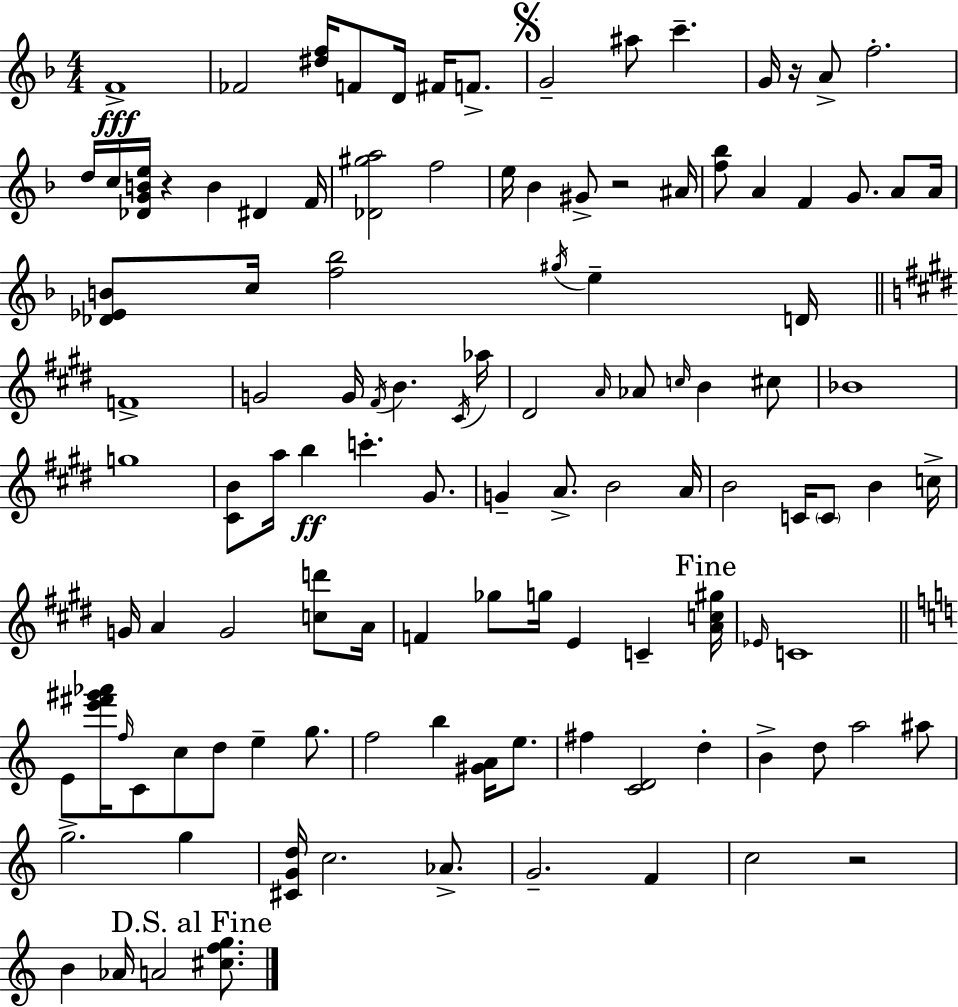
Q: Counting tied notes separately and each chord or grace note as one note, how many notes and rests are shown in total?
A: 114